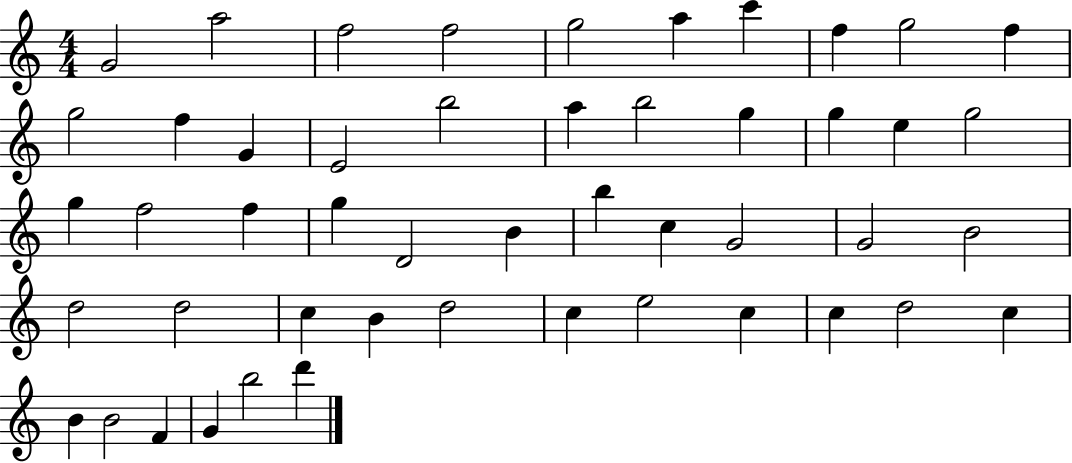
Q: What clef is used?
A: treble